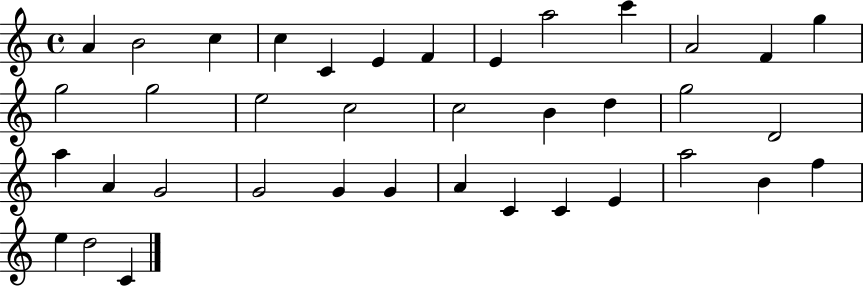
{
  \clef treble
  \time 4/4
  \defaultTimeSignature
  \key c \major
  a'4 b'2 c''4 | c''4 c'4 e'4 f'4 | e'4 a''2 c'''4 | a'2 f'4 g''4 | \break g''2 g''2 | e''2 c''2 | c''2 b'4 d''4 | g''2 d'2 | \break a''4 a'4 g'2 | g'2 g'4 g'4 | a'4 c'4 c'4 e'4 | a''2 b'4 f''4 | \break e''4 d''2 c'4 | \bar "|."
}